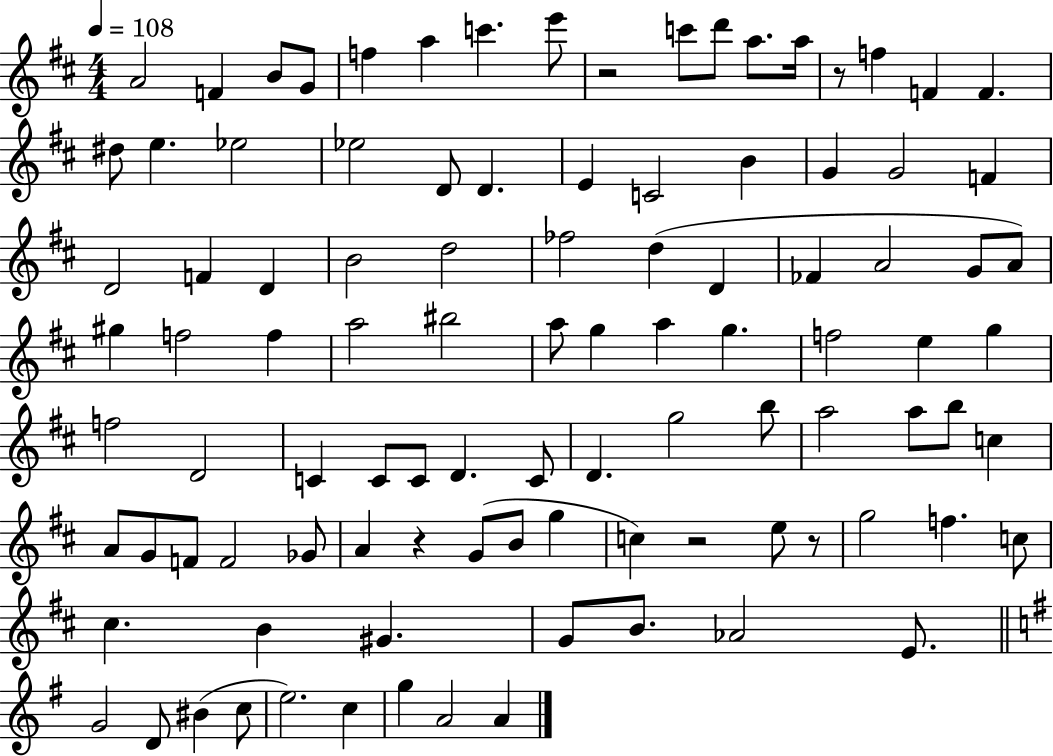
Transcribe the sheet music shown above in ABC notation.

X:1
T:
M:4/4
L:1/8
Q:1/4=108
K:D
A4 =F2 B G | =f2 a2 =c'3 e' | z4 =c' d' a3/2 a/2 | z =f2 =F2 =F3 |
^d e3 _e4 | _e4 D D3 | E2 =C4 B2 | G2 G4 =F2 |
D4 =F2 D2 | B4 d4 | _f4 (d2 D2 | _F2 A4 G A) |
^g2 =f4 =f2 | a4 ^b4 | a g2 a2 g3 | =f4 e2 g2 |
=f4 D4 | =C2 =C =C D3 =C | D3 g4 b | a4 a b =c2 |
A G =F =F4 _G | A2 z2 (G B g2 | =c2) z4 e z | g4 =f3 =c |
c3 B2 ^G3 | G B3/2 _A4 E3/2 ||
K:G
G4 D (^B2 c | e6) c2 | g2 A4 A2 |]